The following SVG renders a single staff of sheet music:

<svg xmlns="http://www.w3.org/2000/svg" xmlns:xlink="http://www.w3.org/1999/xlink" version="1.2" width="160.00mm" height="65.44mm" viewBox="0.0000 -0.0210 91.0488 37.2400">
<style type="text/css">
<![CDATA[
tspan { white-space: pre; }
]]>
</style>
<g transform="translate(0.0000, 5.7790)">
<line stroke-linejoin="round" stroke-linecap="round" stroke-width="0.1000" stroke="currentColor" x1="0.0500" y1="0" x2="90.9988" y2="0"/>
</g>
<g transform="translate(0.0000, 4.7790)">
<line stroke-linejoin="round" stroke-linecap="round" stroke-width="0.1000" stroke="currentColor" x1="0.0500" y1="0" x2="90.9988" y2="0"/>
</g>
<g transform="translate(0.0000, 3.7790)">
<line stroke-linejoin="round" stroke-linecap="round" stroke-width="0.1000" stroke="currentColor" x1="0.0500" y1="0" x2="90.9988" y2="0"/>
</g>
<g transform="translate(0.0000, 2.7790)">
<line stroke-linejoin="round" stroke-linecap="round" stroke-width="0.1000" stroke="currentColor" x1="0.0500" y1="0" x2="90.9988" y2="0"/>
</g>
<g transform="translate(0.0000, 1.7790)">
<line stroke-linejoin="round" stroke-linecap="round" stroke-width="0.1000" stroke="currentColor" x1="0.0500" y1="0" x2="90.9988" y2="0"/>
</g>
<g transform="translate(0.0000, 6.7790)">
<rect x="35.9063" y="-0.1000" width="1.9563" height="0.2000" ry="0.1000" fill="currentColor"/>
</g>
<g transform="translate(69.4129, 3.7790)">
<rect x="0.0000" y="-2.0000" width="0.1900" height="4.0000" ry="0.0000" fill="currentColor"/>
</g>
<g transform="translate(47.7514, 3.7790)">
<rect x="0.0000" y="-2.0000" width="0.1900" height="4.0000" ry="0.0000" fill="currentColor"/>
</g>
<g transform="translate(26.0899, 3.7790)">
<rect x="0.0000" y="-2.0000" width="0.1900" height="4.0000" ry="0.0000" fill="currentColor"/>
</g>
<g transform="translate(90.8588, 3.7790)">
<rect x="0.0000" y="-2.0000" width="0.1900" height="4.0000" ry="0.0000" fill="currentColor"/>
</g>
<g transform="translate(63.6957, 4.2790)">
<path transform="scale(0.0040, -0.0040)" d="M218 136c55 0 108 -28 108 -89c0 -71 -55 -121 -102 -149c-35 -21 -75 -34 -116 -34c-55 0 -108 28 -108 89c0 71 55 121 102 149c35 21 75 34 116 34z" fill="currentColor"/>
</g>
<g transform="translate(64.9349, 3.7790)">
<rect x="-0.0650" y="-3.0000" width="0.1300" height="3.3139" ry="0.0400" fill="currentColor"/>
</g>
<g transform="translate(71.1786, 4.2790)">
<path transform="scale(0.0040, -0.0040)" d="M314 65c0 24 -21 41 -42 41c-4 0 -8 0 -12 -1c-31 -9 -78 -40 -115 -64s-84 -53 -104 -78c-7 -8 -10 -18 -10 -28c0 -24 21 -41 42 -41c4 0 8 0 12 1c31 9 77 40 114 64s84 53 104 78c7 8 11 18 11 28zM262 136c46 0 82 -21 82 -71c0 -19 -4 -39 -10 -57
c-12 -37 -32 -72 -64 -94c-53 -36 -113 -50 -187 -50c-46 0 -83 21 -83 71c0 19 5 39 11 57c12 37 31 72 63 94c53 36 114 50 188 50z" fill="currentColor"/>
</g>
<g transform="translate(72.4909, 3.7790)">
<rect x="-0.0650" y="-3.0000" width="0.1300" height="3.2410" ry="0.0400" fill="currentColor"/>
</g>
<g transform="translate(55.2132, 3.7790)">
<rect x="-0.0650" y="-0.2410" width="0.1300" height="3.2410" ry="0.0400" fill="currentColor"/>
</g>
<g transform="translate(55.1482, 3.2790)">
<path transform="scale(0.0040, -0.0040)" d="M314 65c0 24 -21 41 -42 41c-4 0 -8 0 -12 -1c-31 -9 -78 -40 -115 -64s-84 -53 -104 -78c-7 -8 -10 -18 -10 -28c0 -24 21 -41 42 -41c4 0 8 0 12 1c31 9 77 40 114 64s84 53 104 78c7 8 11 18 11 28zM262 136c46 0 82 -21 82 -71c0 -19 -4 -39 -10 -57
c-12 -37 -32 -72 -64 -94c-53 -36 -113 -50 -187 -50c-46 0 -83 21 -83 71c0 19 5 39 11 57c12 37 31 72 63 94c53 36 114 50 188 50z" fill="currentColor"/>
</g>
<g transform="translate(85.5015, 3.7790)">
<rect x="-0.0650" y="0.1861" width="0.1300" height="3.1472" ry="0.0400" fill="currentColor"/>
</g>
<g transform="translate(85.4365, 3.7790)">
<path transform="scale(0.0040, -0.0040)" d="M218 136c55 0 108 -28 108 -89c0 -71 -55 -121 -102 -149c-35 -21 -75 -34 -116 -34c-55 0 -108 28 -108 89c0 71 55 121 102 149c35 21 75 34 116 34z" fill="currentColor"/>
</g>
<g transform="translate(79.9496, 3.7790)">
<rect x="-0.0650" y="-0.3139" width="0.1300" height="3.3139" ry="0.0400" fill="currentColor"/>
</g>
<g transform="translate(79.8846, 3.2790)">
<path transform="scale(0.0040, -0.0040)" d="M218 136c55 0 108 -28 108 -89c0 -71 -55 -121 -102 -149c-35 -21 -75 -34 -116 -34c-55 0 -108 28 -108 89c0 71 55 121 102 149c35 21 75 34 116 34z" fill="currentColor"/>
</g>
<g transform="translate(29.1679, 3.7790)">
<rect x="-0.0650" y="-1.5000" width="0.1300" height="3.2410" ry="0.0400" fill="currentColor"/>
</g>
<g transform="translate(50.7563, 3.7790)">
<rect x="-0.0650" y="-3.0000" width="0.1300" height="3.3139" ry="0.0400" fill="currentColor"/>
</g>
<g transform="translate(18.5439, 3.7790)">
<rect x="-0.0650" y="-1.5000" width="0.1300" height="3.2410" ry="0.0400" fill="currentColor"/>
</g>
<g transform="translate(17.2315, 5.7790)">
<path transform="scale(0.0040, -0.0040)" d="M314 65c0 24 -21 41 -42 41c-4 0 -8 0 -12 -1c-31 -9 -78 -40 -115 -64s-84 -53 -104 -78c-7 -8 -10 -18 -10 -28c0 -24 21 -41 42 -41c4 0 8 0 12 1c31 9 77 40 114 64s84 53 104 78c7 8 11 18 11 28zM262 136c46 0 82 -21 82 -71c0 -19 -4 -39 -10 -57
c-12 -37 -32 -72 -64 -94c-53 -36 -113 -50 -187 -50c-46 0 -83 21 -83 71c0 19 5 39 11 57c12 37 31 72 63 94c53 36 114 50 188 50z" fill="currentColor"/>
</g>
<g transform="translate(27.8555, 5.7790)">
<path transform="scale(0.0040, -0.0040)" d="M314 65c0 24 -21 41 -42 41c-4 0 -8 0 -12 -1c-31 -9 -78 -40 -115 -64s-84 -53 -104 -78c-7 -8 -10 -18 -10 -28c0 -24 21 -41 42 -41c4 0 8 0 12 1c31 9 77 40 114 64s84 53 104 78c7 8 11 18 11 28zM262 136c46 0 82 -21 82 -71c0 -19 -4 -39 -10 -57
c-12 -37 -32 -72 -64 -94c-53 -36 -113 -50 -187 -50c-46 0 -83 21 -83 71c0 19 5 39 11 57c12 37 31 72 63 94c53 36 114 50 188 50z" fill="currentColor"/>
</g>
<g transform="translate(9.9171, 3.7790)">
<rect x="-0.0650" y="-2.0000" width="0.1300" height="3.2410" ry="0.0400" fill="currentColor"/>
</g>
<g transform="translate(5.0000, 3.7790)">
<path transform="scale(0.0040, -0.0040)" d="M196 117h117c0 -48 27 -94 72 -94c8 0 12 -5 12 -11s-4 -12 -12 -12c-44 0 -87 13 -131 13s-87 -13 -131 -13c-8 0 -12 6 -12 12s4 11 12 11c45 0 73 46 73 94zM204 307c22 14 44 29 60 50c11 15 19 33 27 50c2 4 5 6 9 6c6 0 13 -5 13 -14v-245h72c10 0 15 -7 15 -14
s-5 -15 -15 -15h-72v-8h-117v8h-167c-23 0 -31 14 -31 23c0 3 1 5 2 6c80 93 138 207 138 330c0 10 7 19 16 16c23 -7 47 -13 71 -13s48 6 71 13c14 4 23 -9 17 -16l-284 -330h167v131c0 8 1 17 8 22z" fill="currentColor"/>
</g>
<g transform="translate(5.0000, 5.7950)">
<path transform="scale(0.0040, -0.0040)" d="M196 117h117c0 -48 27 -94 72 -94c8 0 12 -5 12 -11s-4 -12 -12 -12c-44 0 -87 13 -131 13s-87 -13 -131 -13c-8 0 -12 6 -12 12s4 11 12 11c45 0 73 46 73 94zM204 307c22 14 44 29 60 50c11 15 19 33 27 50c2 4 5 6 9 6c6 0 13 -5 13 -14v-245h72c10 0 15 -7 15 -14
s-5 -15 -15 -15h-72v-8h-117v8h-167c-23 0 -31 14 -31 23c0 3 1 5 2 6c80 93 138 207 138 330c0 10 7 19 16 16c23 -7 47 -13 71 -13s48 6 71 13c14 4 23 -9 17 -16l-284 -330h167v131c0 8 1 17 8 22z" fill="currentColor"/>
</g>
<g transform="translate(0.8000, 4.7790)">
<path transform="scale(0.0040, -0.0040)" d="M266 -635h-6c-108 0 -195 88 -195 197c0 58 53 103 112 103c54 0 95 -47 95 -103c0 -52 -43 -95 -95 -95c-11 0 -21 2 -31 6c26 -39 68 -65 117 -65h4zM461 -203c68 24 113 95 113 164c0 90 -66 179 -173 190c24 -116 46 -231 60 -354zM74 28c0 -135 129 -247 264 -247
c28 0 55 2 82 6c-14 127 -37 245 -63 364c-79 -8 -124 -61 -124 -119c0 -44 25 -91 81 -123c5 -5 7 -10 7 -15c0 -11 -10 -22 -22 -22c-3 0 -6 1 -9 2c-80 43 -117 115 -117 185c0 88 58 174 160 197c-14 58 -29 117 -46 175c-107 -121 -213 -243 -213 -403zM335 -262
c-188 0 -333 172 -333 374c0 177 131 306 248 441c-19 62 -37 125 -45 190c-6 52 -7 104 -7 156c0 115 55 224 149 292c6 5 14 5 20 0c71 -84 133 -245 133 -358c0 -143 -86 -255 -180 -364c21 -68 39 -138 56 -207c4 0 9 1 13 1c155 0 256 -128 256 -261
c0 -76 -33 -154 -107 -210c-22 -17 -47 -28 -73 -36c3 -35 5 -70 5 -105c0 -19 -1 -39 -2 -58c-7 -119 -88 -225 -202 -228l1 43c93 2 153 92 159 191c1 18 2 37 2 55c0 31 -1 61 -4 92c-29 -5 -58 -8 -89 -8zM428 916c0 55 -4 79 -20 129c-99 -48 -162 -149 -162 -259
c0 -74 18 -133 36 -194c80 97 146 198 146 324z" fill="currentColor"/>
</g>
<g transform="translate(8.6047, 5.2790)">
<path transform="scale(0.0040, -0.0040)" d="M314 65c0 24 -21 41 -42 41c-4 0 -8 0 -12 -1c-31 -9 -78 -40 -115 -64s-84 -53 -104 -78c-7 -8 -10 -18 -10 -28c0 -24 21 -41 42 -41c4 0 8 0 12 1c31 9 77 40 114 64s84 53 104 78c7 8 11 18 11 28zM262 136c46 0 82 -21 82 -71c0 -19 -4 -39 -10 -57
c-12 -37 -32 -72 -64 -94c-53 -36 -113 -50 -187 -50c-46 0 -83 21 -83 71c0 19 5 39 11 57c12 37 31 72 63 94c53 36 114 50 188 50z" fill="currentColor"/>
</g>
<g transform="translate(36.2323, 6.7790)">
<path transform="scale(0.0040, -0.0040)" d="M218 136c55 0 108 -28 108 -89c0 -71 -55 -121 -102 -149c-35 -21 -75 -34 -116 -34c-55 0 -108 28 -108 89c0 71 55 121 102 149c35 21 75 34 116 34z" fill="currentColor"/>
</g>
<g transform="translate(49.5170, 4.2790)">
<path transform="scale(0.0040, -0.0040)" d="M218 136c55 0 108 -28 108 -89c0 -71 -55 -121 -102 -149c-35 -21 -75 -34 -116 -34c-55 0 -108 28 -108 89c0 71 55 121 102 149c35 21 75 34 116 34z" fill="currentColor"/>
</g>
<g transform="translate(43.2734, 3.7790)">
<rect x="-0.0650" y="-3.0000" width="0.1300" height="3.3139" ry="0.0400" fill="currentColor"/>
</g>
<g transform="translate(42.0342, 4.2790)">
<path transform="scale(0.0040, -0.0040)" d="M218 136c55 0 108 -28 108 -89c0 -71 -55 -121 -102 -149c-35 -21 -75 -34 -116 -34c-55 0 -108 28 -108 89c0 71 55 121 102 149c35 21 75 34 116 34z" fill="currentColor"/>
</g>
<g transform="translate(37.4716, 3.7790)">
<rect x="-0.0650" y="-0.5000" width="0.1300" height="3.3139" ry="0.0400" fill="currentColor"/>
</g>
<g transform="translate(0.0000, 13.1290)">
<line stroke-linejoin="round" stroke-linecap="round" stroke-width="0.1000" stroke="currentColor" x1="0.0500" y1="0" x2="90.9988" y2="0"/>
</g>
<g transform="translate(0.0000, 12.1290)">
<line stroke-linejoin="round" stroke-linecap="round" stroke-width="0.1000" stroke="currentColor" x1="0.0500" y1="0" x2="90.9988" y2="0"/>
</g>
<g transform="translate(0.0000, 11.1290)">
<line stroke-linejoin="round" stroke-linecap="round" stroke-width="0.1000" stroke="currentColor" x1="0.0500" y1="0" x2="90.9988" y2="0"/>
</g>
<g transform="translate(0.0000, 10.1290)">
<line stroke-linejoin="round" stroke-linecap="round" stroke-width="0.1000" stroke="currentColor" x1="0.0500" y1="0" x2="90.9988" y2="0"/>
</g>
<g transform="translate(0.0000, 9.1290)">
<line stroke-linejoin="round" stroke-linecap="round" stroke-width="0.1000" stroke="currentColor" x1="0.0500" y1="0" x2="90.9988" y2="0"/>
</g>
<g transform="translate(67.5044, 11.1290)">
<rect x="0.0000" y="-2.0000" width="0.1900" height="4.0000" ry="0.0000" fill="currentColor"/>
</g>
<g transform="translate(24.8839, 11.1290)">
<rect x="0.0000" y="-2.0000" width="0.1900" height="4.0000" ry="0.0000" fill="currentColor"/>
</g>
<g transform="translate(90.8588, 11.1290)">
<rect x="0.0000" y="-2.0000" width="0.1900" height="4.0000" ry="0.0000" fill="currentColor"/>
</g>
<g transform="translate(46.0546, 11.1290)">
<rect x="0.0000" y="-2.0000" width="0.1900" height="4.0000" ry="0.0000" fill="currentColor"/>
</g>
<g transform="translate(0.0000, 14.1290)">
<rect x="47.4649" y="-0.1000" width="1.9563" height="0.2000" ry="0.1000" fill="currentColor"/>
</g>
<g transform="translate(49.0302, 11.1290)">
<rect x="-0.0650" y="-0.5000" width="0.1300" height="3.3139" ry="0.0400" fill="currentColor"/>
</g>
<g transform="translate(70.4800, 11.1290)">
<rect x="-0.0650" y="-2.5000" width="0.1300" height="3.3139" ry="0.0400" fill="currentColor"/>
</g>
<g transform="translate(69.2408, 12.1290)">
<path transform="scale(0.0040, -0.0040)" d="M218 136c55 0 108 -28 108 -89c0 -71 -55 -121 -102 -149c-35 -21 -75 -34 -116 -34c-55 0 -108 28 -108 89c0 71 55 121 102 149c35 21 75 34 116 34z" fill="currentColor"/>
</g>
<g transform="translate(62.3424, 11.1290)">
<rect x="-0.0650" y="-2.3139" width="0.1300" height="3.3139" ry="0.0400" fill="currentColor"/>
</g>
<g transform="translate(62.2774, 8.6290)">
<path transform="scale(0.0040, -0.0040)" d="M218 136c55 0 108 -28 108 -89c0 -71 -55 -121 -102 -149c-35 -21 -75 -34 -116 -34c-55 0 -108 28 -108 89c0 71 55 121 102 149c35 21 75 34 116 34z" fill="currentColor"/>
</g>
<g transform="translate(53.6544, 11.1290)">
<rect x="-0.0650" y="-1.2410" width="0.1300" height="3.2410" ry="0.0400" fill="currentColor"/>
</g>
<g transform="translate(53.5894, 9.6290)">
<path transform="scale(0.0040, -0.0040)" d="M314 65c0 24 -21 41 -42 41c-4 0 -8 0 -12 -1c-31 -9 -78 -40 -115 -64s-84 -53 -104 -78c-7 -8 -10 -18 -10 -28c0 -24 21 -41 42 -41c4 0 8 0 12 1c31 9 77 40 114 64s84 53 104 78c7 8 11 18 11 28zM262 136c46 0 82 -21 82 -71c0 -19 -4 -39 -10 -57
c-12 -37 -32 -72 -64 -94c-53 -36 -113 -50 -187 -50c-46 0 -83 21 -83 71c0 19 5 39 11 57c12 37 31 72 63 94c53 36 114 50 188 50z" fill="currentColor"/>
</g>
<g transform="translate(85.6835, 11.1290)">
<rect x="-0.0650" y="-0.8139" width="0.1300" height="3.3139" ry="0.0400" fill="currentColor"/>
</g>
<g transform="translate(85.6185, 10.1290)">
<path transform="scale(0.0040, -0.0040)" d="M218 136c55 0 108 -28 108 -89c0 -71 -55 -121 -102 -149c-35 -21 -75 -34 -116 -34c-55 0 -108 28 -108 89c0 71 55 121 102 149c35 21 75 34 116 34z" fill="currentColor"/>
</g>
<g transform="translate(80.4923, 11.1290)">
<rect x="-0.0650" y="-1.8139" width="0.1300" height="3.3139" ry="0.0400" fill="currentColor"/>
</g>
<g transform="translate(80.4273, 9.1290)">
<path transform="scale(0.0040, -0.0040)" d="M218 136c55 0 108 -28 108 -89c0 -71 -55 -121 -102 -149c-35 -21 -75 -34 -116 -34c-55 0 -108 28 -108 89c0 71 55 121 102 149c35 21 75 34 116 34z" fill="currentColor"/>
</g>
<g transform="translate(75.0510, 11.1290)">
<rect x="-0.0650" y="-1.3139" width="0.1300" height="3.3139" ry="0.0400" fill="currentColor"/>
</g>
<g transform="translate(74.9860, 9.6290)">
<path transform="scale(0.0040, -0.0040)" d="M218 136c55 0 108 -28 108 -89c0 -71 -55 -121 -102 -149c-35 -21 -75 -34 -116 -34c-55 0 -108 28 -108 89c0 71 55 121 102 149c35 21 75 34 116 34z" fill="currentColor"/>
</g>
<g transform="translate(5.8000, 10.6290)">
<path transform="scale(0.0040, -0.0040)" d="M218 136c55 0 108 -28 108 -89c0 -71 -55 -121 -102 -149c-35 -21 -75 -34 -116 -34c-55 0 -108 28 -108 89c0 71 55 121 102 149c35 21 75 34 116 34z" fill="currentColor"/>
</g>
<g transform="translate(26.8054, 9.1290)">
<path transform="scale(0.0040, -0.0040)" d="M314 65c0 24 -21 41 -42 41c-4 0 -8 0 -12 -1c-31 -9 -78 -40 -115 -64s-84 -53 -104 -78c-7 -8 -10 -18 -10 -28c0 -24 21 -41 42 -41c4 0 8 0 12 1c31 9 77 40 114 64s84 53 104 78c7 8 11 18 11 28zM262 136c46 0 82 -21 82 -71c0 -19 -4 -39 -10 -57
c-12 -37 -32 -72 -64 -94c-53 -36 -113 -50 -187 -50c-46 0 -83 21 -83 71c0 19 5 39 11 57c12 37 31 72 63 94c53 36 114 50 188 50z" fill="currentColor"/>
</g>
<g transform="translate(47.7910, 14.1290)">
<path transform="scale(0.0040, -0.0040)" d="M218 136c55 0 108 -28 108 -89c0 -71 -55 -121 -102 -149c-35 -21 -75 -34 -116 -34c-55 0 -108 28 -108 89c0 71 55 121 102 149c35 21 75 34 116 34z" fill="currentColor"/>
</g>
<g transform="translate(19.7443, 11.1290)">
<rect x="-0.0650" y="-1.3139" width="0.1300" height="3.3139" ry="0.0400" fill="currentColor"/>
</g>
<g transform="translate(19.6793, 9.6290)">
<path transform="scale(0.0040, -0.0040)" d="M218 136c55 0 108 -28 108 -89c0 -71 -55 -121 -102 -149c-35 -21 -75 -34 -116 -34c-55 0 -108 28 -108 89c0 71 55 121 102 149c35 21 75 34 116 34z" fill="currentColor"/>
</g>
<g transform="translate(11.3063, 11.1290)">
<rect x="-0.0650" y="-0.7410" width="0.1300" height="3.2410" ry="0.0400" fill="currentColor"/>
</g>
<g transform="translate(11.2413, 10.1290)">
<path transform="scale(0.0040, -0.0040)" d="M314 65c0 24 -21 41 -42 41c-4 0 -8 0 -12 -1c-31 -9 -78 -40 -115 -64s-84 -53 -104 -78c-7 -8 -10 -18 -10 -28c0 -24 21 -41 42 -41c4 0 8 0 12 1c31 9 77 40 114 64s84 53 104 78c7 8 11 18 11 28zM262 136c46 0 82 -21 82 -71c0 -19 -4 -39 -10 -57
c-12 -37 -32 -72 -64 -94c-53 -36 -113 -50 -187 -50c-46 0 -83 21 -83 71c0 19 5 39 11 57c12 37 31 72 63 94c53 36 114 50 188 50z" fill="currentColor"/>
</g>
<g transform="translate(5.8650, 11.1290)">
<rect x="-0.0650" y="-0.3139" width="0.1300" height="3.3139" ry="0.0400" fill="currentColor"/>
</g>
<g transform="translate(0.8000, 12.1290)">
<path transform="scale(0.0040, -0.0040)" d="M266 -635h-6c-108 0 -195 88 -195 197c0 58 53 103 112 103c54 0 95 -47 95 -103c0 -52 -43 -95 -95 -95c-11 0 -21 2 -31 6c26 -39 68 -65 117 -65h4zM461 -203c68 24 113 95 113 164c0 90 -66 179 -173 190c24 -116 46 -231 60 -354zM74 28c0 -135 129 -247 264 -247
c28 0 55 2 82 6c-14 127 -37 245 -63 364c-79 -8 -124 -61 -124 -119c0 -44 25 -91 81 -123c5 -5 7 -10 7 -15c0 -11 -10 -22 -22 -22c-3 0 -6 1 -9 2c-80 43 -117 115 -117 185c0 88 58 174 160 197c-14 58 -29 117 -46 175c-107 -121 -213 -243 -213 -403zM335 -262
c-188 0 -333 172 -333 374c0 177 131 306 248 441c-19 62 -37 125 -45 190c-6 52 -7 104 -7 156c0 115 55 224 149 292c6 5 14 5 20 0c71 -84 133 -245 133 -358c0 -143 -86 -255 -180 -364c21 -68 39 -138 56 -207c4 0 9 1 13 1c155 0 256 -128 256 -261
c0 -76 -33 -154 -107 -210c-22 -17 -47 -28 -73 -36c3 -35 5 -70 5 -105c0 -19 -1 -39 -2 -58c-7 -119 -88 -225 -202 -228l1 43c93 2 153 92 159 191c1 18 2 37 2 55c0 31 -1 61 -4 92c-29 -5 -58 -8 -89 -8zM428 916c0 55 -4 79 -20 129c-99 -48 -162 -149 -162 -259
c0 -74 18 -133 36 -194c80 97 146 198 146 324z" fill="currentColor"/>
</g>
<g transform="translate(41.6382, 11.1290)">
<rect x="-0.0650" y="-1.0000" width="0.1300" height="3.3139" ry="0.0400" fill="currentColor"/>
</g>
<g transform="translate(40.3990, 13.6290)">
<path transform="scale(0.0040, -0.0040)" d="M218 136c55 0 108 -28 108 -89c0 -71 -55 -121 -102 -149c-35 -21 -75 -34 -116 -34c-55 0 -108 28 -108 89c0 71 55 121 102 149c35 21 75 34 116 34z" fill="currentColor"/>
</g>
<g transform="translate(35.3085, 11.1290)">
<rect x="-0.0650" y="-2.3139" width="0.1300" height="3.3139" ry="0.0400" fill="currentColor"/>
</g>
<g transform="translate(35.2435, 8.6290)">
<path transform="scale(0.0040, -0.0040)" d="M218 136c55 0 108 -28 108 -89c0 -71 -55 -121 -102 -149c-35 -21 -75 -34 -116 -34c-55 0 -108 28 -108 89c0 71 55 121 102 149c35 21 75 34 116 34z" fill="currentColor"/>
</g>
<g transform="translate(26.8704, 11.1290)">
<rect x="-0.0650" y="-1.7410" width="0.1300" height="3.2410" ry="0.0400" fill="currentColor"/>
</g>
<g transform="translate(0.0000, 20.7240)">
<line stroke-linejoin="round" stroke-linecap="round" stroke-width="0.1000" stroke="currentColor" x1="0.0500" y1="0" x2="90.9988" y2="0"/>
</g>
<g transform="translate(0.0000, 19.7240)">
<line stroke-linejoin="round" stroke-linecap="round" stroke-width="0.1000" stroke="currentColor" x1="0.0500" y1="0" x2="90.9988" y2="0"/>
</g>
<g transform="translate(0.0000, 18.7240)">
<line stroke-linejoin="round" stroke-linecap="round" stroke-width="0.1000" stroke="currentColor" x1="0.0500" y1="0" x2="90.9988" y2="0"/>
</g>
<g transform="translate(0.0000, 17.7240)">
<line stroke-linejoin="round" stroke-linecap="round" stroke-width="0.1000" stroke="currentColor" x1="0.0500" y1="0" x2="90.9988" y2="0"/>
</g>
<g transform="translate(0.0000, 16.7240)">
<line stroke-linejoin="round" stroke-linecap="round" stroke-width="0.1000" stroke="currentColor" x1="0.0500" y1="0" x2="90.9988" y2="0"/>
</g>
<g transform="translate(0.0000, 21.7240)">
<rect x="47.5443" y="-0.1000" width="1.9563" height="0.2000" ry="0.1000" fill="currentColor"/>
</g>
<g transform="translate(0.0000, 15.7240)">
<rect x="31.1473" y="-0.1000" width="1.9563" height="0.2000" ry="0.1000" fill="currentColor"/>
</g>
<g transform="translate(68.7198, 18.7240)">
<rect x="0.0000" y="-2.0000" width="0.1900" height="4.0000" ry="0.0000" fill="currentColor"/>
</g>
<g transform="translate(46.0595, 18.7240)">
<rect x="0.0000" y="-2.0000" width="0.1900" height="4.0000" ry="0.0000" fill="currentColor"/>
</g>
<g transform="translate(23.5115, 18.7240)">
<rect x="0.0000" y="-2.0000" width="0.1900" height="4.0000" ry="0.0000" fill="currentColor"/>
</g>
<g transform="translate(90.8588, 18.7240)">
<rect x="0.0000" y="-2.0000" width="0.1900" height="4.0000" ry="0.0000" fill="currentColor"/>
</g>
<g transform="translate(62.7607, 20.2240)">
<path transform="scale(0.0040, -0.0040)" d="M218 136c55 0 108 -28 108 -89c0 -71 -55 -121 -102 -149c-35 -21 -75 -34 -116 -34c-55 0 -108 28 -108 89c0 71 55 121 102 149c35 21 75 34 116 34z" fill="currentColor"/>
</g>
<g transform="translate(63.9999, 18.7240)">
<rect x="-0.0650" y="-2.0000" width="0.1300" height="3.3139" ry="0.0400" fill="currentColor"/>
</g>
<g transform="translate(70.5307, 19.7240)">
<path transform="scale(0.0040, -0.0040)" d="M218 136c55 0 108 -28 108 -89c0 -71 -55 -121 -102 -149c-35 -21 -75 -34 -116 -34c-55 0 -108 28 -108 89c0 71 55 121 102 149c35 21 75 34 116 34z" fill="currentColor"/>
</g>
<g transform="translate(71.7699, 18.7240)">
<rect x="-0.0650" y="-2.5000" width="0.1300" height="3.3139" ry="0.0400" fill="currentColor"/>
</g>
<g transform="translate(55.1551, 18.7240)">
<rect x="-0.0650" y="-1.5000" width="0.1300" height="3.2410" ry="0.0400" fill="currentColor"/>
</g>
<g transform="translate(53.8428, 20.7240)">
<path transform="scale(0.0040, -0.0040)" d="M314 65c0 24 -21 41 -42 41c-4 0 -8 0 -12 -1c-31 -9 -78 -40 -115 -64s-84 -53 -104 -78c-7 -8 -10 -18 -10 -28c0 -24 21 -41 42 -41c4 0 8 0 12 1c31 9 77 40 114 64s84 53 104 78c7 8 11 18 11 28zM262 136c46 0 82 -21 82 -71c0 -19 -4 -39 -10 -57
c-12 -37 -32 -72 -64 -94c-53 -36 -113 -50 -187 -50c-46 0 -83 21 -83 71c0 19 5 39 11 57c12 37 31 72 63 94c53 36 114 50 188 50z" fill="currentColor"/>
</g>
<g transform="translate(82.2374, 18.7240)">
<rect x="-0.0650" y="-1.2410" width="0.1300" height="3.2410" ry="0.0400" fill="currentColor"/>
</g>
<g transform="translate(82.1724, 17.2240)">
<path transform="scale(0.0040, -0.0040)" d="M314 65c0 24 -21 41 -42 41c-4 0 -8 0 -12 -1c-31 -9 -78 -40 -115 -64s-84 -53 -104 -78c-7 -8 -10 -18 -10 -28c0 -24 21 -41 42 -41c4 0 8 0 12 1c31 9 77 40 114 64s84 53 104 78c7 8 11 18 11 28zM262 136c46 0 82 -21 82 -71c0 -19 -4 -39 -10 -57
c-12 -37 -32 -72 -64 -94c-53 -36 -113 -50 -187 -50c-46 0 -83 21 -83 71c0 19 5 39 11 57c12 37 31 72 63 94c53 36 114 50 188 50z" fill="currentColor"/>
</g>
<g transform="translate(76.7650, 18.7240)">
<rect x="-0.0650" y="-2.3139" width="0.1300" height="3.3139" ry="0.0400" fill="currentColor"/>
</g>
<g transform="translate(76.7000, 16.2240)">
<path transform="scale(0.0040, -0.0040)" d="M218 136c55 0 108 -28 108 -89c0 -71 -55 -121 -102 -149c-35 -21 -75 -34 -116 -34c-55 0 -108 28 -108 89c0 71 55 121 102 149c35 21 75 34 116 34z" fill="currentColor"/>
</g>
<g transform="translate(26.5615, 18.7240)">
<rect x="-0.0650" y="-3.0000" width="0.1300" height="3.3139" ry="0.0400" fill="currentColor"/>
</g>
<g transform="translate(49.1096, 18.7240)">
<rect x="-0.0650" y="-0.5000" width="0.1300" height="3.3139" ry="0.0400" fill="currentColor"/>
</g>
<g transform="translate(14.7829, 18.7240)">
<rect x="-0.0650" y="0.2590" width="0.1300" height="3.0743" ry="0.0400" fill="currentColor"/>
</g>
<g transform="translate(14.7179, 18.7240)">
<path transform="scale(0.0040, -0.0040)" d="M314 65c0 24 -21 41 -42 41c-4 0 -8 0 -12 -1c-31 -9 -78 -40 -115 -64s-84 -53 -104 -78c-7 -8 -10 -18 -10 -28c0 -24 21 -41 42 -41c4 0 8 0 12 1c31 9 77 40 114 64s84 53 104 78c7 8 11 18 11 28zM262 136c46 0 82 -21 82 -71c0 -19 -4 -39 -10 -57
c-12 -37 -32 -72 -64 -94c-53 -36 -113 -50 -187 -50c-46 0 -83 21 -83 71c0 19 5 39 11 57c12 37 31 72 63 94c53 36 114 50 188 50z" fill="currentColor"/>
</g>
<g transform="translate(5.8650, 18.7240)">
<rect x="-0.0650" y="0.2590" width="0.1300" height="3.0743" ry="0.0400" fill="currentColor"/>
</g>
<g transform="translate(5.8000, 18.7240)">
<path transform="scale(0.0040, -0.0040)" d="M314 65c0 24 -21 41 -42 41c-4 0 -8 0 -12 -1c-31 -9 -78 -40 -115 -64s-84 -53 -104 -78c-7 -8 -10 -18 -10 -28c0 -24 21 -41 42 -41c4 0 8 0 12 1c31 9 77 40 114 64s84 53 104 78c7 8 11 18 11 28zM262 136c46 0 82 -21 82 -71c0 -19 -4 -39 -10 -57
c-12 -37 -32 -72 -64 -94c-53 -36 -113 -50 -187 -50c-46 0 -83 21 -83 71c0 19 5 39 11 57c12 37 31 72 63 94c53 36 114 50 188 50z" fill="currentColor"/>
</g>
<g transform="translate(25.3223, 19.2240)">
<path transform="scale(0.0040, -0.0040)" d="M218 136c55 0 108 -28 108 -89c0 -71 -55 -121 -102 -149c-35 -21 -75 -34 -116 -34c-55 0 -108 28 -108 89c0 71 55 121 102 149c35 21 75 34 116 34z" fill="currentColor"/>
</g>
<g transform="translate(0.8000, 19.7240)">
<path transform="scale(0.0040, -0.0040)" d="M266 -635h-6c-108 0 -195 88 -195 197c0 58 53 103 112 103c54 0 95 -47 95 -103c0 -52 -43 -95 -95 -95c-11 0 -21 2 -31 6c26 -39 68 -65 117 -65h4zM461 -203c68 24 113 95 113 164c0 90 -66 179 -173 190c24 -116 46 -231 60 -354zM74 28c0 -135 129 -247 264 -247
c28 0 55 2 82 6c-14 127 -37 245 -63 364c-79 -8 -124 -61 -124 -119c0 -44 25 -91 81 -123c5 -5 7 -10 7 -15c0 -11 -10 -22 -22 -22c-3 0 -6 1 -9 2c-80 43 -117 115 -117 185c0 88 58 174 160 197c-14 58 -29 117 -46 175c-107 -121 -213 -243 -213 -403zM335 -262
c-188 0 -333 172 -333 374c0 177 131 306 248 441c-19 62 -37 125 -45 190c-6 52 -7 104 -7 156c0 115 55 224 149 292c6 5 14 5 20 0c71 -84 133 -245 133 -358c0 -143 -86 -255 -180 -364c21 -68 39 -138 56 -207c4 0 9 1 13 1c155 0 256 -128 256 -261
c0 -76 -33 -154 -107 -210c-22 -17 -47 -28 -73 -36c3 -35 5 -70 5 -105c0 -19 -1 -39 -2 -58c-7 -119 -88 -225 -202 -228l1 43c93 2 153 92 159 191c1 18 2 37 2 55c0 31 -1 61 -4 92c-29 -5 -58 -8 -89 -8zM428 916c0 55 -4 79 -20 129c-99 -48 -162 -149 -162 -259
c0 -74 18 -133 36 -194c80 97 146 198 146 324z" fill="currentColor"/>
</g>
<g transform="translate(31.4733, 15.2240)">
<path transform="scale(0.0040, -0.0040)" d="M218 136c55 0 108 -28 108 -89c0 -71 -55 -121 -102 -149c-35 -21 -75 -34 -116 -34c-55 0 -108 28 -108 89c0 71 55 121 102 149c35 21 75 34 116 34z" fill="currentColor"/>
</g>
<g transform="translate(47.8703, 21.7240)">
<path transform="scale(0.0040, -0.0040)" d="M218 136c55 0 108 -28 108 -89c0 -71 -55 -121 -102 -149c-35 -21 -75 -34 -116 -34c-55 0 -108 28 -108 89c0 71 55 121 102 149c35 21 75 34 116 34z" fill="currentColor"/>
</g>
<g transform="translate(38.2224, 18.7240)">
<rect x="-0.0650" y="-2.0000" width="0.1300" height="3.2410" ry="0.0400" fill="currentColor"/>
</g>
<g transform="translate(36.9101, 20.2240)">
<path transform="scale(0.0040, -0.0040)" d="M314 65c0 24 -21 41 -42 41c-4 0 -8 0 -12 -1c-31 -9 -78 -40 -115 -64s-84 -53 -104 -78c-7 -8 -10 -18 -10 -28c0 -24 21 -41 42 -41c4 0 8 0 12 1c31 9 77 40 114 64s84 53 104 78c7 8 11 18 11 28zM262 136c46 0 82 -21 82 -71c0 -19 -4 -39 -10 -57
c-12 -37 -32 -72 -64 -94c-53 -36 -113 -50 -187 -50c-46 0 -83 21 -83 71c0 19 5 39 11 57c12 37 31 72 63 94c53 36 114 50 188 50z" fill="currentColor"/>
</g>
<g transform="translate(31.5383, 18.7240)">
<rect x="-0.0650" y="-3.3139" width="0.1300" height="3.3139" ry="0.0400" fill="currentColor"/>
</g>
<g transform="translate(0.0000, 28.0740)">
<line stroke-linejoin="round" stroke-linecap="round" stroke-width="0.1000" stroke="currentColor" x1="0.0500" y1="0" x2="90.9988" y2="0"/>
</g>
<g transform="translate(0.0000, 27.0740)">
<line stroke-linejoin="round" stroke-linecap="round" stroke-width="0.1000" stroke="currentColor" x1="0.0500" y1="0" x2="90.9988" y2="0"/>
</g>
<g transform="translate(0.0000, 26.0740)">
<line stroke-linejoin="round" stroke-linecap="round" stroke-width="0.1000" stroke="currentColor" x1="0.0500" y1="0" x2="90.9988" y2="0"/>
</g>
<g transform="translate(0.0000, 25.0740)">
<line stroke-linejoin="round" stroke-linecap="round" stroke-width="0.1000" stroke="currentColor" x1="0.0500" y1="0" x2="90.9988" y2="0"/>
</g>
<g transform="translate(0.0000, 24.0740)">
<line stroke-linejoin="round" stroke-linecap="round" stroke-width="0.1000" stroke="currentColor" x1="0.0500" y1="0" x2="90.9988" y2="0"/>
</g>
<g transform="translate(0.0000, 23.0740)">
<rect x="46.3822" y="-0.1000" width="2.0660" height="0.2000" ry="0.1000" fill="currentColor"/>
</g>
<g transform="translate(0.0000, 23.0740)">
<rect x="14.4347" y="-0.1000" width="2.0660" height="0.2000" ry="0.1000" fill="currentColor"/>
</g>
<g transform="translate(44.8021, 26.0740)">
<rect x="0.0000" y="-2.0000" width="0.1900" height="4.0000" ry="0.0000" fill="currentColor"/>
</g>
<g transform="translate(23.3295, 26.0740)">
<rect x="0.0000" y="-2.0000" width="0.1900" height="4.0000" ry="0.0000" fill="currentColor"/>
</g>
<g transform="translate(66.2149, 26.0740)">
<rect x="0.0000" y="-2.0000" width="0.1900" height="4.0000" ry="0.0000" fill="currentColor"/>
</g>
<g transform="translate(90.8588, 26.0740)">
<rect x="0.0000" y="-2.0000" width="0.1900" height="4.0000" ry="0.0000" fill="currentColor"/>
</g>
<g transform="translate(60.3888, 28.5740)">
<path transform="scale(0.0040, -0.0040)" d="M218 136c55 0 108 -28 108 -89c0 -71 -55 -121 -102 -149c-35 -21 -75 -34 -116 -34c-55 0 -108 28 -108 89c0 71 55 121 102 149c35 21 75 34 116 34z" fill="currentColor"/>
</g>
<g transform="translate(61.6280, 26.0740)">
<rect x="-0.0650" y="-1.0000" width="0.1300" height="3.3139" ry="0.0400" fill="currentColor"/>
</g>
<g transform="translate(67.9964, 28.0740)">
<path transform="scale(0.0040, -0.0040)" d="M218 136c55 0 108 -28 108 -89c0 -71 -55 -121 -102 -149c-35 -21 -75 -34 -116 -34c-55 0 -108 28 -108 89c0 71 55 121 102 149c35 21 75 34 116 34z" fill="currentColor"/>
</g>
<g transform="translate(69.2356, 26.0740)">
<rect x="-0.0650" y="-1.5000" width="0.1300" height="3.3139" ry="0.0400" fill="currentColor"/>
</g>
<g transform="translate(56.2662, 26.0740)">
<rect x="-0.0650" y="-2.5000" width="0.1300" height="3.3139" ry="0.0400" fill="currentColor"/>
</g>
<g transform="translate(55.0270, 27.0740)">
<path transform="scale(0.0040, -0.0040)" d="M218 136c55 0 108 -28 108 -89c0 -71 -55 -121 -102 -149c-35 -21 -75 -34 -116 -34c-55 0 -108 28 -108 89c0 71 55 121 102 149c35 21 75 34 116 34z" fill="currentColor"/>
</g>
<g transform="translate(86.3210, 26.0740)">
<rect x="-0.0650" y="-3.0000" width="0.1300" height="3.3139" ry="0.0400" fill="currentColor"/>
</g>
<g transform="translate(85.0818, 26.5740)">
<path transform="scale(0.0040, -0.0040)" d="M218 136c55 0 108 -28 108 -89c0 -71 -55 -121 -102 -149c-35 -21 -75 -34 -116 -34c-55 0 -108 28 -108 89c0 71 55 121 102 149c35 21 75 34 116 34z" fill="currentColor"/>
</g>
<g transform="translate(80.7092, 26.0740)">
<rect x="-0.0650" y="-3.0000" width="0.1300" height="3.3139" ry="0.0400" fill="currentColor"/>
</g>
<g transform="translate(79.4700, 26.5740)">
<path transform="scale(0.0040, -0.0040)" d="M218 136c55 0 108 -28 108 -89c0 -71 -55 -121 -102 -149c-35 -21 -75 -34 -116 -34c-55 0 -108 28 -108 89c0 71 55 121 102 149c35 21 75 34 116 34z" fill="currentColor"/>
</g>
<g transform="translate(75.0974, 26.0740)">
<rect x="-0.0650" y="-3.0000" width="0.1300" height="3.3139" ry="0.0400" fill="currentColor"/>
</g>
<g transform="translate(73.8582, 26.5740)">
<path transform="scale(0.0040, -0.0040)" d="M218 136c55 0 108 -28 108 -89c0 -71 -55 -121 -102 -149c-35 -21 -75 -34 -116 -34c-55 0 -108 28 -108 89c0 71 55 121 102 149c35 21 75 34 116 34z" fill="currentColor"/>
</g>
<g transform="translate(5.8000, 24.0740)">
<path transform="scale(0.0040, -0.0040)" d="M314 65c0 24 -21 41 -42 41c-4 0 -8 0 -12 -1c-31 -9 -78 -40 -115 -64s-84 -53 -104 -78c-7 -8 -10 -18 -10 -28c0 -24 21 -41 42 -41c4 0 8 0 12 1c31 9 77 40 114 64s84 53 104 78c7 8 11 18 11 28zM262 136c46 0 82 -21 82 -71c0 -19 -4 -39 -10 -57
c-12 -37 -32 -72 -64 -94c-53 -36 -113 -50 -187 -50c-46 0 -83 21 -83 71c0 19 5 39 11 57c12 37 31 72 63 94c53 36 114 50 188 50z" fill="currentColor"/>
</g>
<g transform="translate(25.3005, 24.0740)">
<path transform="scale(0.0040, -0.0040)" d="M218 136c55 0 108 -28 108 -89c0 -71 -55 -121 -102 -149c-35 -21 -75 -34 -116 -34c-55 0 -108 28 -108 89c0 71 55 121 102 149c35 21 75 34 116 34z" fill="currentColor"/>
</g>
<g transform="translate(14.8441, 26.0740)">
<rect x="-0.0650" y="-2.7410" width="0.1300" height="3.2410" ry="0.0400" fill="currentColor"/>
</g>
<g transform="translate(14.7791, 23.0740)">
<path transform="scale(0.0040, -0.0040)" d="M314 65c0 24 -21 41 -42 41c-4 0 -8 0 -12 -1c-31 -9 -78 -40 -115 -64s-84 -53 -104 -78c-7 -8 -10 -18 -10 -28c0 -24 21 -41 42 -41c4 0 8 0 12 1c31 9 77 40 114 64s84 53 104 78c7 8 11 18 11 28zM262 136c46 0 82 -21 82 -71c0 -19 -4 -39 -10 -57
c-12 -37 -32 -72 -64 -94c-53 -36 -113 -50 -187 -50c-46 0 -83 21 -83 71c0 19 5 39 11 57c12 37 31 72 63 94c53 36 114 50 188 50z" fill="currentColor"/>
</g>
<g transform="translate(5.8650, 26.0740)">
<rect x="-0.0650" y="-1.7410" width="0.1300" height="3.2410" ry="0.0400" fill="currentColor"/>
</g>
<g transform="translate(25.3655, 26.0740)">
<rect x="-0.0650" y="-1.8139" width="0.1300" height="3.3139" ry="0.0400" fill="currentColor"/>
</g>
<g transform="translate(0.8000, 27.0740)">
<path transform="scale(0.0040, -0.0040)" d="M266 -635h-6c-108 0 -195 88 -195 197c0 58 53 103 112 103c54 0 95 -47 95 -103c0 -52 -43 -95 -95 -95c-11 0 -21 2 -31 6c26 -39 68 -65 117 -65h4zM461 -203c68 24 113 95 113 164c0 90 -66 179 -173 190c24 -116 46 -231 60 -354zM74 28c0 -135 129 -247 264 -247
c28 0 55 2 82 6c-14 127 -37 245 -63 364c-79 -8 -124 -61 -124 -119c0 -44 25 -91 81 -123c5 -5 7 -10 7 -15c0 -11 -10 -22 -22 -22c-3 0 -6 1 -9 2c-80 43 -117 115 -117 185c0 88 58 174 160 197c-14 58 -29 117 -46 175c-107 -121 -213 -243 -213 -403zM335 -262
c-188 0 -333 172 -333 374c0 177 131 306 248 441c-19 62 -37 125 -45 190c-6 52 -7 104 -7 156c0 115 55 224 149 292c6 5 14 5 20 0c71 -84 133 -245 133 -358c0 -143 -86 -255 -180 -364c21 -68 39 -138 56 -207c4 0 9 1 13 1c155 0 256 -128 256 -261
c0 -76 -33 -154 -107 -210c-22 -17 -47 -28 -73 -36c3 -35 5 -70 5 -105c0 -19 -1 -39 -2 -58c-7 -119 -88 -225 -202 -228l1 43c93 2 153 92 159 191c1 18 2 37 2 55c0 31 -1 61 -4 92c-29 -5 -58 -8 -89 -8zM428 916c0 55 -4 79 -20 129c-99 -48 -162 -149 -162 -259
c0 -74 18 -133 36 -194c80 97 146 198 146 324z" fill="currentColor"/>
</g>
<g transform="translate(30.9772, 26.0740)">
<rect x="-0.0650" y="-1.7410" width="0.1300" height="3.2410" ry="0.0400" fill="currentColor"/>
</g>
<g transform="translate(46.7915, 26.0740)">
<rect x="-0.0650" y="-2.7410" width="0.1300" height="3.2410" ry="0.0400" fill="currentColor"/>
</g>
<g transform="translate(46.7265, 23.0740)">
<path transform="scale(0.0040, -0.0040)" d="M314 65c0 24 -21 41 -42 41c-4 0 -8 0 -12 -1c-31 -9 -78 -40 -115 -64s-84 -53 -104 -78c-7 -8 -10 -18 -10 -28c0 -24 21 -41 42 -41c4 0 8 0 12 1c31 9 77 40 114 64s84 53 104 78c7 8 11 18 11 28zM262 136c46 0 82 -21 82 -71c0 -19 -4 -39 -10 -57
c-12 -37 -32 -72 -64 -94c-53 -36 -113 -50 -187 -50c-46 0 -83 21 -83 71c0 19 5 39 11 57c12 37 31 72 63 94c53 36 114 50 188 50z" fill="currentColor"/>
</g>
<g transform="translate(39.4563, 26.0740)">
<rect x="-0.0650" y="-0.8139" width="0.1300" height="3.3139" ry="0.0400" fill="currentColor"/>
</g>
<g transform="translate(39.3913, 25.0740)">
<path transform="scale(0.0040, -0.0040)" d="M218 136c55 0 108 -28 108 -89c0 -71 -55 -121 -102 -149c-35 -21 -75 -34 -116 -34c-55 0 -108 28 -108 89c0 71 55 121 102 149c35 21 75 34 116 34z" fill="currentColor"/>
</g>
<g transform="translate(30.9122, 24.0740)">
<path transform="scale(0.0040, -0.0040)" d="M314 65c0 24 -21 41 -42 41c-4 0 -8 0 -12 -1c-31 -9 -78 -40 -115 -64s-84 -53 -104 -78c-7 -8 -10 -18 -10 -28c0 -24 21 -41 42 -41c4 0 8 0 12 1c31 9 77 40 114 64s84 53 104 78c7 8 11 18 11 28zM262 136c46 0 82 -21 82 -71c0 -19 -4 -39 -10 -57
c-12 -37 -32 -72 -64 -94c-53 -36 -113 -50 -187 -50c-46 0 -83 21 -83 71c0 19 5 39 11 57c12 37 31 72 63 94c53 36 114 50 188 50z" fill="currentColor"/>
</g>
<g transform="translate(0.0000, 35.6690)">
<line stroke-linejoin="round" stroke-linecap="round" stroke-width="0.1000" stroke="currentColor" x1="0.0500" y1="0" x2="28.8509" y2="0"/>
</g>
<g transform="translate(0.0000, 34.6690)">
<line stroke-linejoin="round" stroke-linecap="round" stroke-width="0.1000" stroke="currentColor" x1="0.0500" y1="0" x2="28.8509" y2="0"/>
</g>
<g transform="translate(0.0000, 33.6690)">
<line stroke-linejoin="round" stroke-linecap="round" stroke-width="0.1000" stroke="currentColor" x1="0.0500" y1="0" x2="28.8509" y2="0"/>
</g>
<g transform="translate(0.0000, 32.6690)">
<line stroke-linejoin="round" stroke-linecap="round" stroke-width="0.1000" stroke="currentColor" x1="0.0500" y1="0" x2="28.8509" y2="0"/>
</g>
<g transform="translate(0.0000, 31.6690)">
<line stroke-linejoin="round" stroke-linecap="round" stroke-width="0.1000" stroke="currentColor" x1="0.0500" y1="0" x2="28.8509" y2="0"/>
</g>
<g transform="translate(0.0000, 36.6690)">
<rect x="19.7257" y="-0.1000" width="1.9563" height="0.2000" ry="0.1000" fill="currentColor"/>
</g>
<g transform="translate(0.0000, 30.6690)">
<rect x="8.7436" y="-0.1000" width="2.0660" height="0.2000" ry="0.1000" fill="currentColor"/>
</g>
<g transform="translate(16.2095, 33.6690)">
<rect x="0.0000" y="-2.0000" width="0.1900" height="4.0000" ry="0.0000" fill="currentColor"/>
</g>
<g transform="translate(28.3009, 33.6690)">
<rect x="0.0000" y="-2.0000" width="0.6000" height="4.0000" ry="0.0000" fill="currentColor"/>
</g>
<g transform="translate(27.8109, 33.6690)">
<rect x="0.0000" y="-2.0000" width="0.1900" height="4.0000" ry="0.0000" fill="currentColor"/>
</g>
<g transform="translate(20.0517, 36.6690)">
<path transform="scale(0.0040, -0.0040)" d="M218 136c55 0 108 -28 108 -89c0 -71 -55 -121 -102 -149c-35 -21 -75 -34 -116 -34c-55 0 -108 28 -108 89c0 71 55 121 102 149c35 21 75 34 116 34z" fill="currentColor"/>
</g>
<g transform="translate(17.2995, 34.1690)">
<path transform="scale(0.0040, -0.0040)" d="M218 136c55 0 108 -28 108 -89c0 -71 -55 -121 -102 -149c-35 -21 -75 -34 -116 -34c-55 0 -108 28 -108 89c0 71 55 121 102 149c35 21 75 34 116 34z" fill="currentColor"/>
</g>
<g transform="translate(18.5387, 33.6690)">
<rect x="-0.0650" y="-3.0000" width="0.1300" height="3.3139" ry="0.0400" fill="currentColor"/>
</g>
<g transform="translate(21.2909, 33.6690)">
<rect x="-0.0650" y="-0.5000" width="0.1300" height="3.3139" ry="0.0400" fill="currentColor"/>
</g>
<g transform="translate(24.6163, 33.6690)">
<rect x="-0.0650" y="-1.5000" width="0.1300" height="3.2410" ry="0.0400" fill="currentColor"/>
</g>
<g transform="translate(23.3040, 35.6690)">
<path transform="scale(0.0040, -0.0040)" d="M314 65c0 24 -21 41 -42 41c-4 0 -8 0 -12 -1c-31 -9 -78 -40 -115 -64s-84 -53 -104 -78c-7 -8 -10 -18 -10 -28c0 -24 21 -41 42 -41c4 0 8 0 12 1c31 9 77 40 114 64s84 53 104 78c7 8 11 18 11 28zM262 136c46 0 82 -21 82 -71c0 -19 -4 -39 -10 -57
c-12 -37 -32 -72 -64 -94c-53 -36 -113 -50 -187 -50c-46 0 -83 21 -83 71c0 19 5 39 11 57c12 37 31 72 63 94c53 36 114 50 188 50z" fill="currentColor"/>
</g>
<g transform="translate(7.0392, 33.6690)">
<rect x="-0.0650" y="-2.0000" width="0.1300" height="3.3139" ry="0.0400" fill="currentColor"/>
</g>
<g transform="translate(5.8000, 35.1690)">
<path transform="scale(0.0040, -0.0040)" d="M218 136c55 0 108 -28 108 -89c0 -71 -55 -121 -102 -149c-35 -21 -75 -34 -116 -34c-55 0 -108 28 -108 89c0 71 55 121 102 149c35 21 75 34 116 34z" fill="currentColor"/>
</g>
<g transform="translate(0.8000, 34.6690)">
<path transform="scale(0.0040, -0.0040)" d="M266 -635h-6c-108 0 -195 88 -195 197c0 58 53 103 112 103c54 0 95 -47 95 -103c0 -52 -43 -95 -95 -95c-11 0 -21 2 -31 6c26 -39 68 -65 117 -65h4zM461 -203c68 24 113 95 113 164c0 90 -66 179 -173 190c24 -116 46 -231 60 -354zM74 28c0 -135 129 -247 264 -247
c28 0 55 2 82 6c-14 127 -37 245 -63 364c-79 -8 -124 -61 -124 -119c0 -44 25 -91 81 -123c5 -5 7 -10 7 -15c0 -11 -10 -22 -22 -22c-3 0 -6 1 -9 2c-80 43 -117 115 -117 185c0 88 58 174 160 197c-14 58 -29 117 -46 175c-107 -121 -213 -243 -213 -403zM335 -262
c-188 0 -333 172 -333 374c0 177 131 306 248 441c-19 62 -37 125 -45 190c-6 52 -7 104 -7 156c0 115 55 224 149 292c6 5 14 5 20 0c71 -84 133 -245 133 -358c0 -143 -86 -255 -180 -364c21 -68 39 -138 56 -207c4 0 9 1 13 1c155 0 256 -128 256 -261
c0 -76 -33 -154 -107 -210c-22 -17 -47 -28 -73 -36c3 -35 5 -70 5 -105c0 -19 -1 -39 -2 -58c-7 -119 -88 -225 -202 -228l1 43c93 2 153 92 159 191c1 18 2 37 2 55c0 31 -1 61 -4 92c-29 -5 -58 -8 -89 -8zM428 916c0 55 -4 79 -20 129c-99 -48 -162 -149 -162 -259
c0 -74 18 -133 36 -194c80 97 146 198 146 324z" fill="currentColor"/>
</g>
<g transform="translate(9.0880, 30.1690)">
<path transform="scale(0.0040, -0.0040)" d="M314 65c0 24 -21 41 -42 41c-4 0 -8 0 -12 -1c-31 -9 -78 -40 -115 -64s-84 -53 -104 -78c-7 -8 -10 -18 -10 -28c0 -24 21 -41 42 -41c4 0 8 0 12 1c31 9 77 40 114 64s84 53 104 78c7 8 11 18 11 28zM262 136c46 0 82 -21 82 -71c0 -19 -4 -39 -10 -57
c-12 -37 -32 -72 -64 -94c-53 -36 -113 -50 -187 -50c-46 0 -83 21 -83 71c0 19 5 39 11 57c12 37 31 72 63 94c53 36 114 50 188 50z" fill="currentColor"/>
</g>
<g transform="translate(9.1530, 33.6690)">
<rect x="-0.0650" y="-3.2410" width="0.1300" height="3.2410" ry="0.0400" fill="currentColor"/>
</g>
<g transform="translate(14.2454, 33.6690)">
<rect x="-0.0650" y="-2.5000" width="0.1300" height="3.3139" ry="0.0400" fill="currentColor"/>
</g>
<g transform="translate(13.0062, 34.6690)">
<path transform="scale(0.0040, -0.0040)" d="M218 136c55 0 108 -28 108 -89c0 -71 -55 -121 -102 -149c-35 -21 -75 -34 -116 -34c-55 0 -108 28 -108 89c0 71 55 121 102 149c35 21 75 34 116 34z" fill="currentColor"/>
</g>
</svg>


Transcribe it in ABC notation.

X:1
T:
M:4/4
L:1/8
K:C
F4 E4 | E4 C2 A2 | A2 c4 A2 | A4 c2 B2 |
c2 d4 e2 | f4 g2 D2 | C2 e4 g2 | G2 e2 f2 d2 |
B4 B4 | A2 b2 F4 | C2 E4 F2 | G2 g2 e4 |
f4 a4 | f2 f4 d2 | a4 G2 D2 | E2 A2 A2 A2 |
F2 b4 G2 | A2 C2 E4 |]